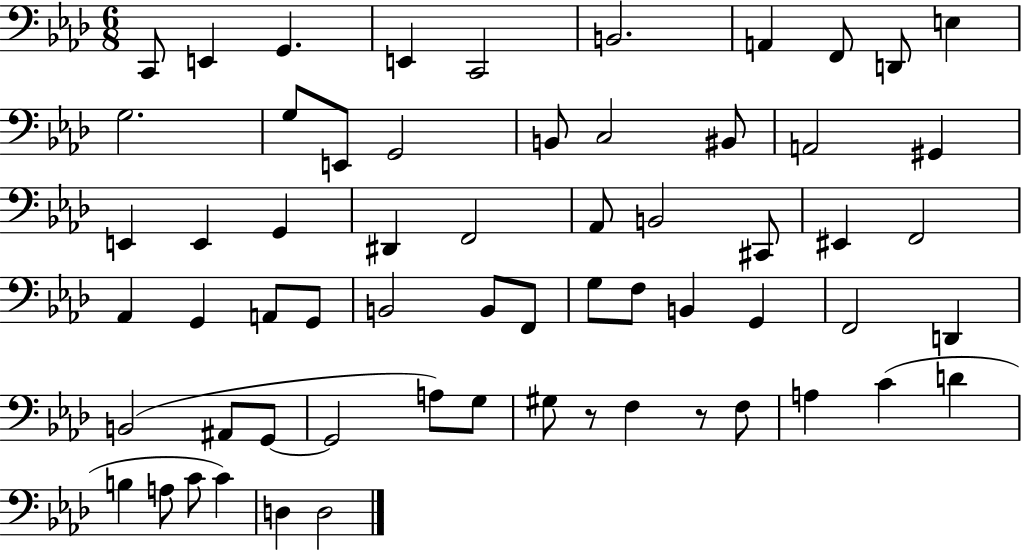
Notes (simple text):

C2/e E2/q G2/q. E2/q C2/h B2/h. A2/q F2/e D2/e E3/q G3/h. G3/e E2/e G2/h B2/e C3/h B#2/e A2/h G#2/q E2/q E2/q G2/q D#2/q F2/h Ab2/e B2/h C#2/e E#2/q F2/h Ab2/q G2/q A2/e G2/e B2/h B2/e F2/e G3/e F3/e B2/q G2/q F2/h D2/q B2/h A#2/e G2/e G2/h A3/e G3/e G#3/e R/e F3/q R/e F3/e A3/q C4/q D4/q B3/q A3/e C4/e C4/q D3/q D3/h